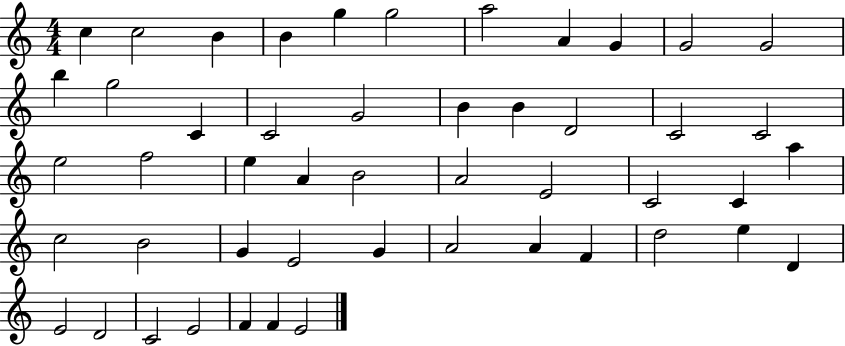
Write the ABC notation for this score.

X:1
T:
M:4/4
L:1/8
K:C
c2 c4 B2 | B2 g2 g4 | a4 A2 G2 | G4 G4 |
b2 g4 C2 | C4 G4 | B2 B2 D4 | C4 C4 |
e4 f4 | e2 A2 B4 | A4 E4 | C4 C2 a2 |
c4 B4 | G2 E4 G2 | A4 A2 F2 | d4 e2 D2 |
E4 D4 | C4 E4 | F2 F2 E4 |]